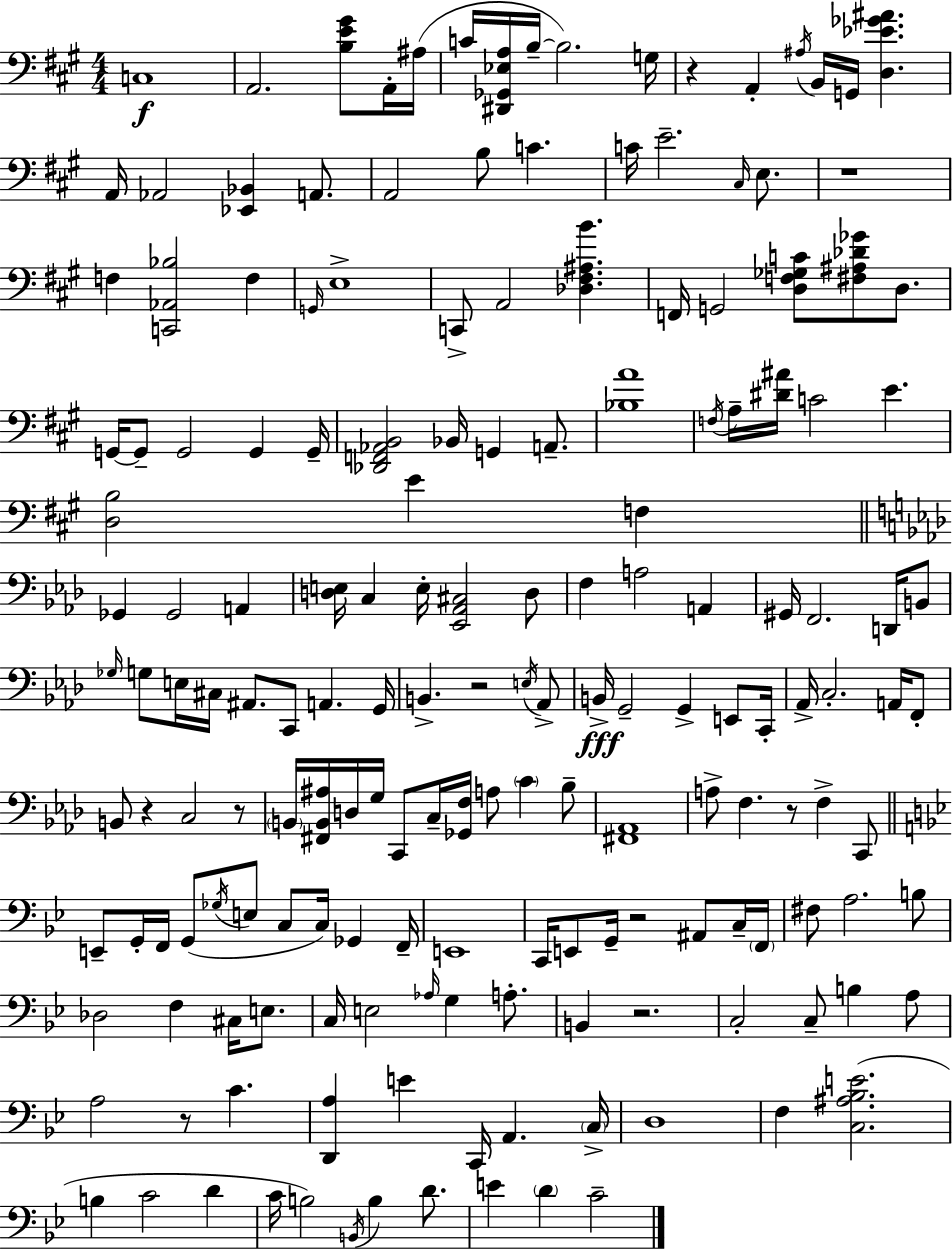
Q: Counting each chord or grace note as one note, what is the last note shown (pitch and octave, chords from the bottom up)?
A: C4